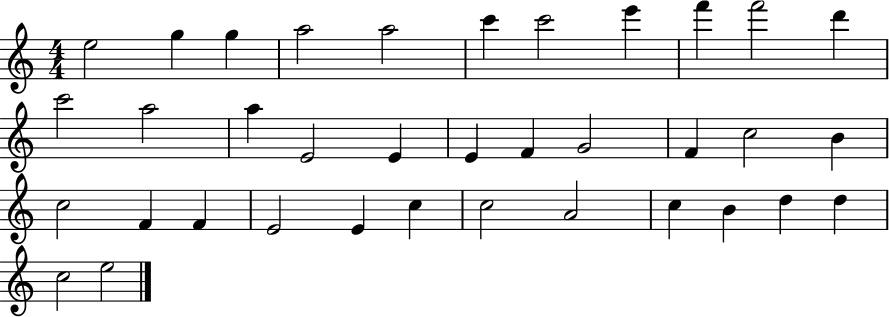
E5/h G5/q G5/q A5/h A5/h C6/q C6/h E6/q F6/q F6/h D6/q C6/h A5/h A5/q E4/h E4/q E4/q F4/q G4/h F4/q C5/h B4/q C5/h F4/q F4/q E4/h E4/q C5/q C5/h A4/h C5/q B4/q D5/q D5/q C5/h E5/h